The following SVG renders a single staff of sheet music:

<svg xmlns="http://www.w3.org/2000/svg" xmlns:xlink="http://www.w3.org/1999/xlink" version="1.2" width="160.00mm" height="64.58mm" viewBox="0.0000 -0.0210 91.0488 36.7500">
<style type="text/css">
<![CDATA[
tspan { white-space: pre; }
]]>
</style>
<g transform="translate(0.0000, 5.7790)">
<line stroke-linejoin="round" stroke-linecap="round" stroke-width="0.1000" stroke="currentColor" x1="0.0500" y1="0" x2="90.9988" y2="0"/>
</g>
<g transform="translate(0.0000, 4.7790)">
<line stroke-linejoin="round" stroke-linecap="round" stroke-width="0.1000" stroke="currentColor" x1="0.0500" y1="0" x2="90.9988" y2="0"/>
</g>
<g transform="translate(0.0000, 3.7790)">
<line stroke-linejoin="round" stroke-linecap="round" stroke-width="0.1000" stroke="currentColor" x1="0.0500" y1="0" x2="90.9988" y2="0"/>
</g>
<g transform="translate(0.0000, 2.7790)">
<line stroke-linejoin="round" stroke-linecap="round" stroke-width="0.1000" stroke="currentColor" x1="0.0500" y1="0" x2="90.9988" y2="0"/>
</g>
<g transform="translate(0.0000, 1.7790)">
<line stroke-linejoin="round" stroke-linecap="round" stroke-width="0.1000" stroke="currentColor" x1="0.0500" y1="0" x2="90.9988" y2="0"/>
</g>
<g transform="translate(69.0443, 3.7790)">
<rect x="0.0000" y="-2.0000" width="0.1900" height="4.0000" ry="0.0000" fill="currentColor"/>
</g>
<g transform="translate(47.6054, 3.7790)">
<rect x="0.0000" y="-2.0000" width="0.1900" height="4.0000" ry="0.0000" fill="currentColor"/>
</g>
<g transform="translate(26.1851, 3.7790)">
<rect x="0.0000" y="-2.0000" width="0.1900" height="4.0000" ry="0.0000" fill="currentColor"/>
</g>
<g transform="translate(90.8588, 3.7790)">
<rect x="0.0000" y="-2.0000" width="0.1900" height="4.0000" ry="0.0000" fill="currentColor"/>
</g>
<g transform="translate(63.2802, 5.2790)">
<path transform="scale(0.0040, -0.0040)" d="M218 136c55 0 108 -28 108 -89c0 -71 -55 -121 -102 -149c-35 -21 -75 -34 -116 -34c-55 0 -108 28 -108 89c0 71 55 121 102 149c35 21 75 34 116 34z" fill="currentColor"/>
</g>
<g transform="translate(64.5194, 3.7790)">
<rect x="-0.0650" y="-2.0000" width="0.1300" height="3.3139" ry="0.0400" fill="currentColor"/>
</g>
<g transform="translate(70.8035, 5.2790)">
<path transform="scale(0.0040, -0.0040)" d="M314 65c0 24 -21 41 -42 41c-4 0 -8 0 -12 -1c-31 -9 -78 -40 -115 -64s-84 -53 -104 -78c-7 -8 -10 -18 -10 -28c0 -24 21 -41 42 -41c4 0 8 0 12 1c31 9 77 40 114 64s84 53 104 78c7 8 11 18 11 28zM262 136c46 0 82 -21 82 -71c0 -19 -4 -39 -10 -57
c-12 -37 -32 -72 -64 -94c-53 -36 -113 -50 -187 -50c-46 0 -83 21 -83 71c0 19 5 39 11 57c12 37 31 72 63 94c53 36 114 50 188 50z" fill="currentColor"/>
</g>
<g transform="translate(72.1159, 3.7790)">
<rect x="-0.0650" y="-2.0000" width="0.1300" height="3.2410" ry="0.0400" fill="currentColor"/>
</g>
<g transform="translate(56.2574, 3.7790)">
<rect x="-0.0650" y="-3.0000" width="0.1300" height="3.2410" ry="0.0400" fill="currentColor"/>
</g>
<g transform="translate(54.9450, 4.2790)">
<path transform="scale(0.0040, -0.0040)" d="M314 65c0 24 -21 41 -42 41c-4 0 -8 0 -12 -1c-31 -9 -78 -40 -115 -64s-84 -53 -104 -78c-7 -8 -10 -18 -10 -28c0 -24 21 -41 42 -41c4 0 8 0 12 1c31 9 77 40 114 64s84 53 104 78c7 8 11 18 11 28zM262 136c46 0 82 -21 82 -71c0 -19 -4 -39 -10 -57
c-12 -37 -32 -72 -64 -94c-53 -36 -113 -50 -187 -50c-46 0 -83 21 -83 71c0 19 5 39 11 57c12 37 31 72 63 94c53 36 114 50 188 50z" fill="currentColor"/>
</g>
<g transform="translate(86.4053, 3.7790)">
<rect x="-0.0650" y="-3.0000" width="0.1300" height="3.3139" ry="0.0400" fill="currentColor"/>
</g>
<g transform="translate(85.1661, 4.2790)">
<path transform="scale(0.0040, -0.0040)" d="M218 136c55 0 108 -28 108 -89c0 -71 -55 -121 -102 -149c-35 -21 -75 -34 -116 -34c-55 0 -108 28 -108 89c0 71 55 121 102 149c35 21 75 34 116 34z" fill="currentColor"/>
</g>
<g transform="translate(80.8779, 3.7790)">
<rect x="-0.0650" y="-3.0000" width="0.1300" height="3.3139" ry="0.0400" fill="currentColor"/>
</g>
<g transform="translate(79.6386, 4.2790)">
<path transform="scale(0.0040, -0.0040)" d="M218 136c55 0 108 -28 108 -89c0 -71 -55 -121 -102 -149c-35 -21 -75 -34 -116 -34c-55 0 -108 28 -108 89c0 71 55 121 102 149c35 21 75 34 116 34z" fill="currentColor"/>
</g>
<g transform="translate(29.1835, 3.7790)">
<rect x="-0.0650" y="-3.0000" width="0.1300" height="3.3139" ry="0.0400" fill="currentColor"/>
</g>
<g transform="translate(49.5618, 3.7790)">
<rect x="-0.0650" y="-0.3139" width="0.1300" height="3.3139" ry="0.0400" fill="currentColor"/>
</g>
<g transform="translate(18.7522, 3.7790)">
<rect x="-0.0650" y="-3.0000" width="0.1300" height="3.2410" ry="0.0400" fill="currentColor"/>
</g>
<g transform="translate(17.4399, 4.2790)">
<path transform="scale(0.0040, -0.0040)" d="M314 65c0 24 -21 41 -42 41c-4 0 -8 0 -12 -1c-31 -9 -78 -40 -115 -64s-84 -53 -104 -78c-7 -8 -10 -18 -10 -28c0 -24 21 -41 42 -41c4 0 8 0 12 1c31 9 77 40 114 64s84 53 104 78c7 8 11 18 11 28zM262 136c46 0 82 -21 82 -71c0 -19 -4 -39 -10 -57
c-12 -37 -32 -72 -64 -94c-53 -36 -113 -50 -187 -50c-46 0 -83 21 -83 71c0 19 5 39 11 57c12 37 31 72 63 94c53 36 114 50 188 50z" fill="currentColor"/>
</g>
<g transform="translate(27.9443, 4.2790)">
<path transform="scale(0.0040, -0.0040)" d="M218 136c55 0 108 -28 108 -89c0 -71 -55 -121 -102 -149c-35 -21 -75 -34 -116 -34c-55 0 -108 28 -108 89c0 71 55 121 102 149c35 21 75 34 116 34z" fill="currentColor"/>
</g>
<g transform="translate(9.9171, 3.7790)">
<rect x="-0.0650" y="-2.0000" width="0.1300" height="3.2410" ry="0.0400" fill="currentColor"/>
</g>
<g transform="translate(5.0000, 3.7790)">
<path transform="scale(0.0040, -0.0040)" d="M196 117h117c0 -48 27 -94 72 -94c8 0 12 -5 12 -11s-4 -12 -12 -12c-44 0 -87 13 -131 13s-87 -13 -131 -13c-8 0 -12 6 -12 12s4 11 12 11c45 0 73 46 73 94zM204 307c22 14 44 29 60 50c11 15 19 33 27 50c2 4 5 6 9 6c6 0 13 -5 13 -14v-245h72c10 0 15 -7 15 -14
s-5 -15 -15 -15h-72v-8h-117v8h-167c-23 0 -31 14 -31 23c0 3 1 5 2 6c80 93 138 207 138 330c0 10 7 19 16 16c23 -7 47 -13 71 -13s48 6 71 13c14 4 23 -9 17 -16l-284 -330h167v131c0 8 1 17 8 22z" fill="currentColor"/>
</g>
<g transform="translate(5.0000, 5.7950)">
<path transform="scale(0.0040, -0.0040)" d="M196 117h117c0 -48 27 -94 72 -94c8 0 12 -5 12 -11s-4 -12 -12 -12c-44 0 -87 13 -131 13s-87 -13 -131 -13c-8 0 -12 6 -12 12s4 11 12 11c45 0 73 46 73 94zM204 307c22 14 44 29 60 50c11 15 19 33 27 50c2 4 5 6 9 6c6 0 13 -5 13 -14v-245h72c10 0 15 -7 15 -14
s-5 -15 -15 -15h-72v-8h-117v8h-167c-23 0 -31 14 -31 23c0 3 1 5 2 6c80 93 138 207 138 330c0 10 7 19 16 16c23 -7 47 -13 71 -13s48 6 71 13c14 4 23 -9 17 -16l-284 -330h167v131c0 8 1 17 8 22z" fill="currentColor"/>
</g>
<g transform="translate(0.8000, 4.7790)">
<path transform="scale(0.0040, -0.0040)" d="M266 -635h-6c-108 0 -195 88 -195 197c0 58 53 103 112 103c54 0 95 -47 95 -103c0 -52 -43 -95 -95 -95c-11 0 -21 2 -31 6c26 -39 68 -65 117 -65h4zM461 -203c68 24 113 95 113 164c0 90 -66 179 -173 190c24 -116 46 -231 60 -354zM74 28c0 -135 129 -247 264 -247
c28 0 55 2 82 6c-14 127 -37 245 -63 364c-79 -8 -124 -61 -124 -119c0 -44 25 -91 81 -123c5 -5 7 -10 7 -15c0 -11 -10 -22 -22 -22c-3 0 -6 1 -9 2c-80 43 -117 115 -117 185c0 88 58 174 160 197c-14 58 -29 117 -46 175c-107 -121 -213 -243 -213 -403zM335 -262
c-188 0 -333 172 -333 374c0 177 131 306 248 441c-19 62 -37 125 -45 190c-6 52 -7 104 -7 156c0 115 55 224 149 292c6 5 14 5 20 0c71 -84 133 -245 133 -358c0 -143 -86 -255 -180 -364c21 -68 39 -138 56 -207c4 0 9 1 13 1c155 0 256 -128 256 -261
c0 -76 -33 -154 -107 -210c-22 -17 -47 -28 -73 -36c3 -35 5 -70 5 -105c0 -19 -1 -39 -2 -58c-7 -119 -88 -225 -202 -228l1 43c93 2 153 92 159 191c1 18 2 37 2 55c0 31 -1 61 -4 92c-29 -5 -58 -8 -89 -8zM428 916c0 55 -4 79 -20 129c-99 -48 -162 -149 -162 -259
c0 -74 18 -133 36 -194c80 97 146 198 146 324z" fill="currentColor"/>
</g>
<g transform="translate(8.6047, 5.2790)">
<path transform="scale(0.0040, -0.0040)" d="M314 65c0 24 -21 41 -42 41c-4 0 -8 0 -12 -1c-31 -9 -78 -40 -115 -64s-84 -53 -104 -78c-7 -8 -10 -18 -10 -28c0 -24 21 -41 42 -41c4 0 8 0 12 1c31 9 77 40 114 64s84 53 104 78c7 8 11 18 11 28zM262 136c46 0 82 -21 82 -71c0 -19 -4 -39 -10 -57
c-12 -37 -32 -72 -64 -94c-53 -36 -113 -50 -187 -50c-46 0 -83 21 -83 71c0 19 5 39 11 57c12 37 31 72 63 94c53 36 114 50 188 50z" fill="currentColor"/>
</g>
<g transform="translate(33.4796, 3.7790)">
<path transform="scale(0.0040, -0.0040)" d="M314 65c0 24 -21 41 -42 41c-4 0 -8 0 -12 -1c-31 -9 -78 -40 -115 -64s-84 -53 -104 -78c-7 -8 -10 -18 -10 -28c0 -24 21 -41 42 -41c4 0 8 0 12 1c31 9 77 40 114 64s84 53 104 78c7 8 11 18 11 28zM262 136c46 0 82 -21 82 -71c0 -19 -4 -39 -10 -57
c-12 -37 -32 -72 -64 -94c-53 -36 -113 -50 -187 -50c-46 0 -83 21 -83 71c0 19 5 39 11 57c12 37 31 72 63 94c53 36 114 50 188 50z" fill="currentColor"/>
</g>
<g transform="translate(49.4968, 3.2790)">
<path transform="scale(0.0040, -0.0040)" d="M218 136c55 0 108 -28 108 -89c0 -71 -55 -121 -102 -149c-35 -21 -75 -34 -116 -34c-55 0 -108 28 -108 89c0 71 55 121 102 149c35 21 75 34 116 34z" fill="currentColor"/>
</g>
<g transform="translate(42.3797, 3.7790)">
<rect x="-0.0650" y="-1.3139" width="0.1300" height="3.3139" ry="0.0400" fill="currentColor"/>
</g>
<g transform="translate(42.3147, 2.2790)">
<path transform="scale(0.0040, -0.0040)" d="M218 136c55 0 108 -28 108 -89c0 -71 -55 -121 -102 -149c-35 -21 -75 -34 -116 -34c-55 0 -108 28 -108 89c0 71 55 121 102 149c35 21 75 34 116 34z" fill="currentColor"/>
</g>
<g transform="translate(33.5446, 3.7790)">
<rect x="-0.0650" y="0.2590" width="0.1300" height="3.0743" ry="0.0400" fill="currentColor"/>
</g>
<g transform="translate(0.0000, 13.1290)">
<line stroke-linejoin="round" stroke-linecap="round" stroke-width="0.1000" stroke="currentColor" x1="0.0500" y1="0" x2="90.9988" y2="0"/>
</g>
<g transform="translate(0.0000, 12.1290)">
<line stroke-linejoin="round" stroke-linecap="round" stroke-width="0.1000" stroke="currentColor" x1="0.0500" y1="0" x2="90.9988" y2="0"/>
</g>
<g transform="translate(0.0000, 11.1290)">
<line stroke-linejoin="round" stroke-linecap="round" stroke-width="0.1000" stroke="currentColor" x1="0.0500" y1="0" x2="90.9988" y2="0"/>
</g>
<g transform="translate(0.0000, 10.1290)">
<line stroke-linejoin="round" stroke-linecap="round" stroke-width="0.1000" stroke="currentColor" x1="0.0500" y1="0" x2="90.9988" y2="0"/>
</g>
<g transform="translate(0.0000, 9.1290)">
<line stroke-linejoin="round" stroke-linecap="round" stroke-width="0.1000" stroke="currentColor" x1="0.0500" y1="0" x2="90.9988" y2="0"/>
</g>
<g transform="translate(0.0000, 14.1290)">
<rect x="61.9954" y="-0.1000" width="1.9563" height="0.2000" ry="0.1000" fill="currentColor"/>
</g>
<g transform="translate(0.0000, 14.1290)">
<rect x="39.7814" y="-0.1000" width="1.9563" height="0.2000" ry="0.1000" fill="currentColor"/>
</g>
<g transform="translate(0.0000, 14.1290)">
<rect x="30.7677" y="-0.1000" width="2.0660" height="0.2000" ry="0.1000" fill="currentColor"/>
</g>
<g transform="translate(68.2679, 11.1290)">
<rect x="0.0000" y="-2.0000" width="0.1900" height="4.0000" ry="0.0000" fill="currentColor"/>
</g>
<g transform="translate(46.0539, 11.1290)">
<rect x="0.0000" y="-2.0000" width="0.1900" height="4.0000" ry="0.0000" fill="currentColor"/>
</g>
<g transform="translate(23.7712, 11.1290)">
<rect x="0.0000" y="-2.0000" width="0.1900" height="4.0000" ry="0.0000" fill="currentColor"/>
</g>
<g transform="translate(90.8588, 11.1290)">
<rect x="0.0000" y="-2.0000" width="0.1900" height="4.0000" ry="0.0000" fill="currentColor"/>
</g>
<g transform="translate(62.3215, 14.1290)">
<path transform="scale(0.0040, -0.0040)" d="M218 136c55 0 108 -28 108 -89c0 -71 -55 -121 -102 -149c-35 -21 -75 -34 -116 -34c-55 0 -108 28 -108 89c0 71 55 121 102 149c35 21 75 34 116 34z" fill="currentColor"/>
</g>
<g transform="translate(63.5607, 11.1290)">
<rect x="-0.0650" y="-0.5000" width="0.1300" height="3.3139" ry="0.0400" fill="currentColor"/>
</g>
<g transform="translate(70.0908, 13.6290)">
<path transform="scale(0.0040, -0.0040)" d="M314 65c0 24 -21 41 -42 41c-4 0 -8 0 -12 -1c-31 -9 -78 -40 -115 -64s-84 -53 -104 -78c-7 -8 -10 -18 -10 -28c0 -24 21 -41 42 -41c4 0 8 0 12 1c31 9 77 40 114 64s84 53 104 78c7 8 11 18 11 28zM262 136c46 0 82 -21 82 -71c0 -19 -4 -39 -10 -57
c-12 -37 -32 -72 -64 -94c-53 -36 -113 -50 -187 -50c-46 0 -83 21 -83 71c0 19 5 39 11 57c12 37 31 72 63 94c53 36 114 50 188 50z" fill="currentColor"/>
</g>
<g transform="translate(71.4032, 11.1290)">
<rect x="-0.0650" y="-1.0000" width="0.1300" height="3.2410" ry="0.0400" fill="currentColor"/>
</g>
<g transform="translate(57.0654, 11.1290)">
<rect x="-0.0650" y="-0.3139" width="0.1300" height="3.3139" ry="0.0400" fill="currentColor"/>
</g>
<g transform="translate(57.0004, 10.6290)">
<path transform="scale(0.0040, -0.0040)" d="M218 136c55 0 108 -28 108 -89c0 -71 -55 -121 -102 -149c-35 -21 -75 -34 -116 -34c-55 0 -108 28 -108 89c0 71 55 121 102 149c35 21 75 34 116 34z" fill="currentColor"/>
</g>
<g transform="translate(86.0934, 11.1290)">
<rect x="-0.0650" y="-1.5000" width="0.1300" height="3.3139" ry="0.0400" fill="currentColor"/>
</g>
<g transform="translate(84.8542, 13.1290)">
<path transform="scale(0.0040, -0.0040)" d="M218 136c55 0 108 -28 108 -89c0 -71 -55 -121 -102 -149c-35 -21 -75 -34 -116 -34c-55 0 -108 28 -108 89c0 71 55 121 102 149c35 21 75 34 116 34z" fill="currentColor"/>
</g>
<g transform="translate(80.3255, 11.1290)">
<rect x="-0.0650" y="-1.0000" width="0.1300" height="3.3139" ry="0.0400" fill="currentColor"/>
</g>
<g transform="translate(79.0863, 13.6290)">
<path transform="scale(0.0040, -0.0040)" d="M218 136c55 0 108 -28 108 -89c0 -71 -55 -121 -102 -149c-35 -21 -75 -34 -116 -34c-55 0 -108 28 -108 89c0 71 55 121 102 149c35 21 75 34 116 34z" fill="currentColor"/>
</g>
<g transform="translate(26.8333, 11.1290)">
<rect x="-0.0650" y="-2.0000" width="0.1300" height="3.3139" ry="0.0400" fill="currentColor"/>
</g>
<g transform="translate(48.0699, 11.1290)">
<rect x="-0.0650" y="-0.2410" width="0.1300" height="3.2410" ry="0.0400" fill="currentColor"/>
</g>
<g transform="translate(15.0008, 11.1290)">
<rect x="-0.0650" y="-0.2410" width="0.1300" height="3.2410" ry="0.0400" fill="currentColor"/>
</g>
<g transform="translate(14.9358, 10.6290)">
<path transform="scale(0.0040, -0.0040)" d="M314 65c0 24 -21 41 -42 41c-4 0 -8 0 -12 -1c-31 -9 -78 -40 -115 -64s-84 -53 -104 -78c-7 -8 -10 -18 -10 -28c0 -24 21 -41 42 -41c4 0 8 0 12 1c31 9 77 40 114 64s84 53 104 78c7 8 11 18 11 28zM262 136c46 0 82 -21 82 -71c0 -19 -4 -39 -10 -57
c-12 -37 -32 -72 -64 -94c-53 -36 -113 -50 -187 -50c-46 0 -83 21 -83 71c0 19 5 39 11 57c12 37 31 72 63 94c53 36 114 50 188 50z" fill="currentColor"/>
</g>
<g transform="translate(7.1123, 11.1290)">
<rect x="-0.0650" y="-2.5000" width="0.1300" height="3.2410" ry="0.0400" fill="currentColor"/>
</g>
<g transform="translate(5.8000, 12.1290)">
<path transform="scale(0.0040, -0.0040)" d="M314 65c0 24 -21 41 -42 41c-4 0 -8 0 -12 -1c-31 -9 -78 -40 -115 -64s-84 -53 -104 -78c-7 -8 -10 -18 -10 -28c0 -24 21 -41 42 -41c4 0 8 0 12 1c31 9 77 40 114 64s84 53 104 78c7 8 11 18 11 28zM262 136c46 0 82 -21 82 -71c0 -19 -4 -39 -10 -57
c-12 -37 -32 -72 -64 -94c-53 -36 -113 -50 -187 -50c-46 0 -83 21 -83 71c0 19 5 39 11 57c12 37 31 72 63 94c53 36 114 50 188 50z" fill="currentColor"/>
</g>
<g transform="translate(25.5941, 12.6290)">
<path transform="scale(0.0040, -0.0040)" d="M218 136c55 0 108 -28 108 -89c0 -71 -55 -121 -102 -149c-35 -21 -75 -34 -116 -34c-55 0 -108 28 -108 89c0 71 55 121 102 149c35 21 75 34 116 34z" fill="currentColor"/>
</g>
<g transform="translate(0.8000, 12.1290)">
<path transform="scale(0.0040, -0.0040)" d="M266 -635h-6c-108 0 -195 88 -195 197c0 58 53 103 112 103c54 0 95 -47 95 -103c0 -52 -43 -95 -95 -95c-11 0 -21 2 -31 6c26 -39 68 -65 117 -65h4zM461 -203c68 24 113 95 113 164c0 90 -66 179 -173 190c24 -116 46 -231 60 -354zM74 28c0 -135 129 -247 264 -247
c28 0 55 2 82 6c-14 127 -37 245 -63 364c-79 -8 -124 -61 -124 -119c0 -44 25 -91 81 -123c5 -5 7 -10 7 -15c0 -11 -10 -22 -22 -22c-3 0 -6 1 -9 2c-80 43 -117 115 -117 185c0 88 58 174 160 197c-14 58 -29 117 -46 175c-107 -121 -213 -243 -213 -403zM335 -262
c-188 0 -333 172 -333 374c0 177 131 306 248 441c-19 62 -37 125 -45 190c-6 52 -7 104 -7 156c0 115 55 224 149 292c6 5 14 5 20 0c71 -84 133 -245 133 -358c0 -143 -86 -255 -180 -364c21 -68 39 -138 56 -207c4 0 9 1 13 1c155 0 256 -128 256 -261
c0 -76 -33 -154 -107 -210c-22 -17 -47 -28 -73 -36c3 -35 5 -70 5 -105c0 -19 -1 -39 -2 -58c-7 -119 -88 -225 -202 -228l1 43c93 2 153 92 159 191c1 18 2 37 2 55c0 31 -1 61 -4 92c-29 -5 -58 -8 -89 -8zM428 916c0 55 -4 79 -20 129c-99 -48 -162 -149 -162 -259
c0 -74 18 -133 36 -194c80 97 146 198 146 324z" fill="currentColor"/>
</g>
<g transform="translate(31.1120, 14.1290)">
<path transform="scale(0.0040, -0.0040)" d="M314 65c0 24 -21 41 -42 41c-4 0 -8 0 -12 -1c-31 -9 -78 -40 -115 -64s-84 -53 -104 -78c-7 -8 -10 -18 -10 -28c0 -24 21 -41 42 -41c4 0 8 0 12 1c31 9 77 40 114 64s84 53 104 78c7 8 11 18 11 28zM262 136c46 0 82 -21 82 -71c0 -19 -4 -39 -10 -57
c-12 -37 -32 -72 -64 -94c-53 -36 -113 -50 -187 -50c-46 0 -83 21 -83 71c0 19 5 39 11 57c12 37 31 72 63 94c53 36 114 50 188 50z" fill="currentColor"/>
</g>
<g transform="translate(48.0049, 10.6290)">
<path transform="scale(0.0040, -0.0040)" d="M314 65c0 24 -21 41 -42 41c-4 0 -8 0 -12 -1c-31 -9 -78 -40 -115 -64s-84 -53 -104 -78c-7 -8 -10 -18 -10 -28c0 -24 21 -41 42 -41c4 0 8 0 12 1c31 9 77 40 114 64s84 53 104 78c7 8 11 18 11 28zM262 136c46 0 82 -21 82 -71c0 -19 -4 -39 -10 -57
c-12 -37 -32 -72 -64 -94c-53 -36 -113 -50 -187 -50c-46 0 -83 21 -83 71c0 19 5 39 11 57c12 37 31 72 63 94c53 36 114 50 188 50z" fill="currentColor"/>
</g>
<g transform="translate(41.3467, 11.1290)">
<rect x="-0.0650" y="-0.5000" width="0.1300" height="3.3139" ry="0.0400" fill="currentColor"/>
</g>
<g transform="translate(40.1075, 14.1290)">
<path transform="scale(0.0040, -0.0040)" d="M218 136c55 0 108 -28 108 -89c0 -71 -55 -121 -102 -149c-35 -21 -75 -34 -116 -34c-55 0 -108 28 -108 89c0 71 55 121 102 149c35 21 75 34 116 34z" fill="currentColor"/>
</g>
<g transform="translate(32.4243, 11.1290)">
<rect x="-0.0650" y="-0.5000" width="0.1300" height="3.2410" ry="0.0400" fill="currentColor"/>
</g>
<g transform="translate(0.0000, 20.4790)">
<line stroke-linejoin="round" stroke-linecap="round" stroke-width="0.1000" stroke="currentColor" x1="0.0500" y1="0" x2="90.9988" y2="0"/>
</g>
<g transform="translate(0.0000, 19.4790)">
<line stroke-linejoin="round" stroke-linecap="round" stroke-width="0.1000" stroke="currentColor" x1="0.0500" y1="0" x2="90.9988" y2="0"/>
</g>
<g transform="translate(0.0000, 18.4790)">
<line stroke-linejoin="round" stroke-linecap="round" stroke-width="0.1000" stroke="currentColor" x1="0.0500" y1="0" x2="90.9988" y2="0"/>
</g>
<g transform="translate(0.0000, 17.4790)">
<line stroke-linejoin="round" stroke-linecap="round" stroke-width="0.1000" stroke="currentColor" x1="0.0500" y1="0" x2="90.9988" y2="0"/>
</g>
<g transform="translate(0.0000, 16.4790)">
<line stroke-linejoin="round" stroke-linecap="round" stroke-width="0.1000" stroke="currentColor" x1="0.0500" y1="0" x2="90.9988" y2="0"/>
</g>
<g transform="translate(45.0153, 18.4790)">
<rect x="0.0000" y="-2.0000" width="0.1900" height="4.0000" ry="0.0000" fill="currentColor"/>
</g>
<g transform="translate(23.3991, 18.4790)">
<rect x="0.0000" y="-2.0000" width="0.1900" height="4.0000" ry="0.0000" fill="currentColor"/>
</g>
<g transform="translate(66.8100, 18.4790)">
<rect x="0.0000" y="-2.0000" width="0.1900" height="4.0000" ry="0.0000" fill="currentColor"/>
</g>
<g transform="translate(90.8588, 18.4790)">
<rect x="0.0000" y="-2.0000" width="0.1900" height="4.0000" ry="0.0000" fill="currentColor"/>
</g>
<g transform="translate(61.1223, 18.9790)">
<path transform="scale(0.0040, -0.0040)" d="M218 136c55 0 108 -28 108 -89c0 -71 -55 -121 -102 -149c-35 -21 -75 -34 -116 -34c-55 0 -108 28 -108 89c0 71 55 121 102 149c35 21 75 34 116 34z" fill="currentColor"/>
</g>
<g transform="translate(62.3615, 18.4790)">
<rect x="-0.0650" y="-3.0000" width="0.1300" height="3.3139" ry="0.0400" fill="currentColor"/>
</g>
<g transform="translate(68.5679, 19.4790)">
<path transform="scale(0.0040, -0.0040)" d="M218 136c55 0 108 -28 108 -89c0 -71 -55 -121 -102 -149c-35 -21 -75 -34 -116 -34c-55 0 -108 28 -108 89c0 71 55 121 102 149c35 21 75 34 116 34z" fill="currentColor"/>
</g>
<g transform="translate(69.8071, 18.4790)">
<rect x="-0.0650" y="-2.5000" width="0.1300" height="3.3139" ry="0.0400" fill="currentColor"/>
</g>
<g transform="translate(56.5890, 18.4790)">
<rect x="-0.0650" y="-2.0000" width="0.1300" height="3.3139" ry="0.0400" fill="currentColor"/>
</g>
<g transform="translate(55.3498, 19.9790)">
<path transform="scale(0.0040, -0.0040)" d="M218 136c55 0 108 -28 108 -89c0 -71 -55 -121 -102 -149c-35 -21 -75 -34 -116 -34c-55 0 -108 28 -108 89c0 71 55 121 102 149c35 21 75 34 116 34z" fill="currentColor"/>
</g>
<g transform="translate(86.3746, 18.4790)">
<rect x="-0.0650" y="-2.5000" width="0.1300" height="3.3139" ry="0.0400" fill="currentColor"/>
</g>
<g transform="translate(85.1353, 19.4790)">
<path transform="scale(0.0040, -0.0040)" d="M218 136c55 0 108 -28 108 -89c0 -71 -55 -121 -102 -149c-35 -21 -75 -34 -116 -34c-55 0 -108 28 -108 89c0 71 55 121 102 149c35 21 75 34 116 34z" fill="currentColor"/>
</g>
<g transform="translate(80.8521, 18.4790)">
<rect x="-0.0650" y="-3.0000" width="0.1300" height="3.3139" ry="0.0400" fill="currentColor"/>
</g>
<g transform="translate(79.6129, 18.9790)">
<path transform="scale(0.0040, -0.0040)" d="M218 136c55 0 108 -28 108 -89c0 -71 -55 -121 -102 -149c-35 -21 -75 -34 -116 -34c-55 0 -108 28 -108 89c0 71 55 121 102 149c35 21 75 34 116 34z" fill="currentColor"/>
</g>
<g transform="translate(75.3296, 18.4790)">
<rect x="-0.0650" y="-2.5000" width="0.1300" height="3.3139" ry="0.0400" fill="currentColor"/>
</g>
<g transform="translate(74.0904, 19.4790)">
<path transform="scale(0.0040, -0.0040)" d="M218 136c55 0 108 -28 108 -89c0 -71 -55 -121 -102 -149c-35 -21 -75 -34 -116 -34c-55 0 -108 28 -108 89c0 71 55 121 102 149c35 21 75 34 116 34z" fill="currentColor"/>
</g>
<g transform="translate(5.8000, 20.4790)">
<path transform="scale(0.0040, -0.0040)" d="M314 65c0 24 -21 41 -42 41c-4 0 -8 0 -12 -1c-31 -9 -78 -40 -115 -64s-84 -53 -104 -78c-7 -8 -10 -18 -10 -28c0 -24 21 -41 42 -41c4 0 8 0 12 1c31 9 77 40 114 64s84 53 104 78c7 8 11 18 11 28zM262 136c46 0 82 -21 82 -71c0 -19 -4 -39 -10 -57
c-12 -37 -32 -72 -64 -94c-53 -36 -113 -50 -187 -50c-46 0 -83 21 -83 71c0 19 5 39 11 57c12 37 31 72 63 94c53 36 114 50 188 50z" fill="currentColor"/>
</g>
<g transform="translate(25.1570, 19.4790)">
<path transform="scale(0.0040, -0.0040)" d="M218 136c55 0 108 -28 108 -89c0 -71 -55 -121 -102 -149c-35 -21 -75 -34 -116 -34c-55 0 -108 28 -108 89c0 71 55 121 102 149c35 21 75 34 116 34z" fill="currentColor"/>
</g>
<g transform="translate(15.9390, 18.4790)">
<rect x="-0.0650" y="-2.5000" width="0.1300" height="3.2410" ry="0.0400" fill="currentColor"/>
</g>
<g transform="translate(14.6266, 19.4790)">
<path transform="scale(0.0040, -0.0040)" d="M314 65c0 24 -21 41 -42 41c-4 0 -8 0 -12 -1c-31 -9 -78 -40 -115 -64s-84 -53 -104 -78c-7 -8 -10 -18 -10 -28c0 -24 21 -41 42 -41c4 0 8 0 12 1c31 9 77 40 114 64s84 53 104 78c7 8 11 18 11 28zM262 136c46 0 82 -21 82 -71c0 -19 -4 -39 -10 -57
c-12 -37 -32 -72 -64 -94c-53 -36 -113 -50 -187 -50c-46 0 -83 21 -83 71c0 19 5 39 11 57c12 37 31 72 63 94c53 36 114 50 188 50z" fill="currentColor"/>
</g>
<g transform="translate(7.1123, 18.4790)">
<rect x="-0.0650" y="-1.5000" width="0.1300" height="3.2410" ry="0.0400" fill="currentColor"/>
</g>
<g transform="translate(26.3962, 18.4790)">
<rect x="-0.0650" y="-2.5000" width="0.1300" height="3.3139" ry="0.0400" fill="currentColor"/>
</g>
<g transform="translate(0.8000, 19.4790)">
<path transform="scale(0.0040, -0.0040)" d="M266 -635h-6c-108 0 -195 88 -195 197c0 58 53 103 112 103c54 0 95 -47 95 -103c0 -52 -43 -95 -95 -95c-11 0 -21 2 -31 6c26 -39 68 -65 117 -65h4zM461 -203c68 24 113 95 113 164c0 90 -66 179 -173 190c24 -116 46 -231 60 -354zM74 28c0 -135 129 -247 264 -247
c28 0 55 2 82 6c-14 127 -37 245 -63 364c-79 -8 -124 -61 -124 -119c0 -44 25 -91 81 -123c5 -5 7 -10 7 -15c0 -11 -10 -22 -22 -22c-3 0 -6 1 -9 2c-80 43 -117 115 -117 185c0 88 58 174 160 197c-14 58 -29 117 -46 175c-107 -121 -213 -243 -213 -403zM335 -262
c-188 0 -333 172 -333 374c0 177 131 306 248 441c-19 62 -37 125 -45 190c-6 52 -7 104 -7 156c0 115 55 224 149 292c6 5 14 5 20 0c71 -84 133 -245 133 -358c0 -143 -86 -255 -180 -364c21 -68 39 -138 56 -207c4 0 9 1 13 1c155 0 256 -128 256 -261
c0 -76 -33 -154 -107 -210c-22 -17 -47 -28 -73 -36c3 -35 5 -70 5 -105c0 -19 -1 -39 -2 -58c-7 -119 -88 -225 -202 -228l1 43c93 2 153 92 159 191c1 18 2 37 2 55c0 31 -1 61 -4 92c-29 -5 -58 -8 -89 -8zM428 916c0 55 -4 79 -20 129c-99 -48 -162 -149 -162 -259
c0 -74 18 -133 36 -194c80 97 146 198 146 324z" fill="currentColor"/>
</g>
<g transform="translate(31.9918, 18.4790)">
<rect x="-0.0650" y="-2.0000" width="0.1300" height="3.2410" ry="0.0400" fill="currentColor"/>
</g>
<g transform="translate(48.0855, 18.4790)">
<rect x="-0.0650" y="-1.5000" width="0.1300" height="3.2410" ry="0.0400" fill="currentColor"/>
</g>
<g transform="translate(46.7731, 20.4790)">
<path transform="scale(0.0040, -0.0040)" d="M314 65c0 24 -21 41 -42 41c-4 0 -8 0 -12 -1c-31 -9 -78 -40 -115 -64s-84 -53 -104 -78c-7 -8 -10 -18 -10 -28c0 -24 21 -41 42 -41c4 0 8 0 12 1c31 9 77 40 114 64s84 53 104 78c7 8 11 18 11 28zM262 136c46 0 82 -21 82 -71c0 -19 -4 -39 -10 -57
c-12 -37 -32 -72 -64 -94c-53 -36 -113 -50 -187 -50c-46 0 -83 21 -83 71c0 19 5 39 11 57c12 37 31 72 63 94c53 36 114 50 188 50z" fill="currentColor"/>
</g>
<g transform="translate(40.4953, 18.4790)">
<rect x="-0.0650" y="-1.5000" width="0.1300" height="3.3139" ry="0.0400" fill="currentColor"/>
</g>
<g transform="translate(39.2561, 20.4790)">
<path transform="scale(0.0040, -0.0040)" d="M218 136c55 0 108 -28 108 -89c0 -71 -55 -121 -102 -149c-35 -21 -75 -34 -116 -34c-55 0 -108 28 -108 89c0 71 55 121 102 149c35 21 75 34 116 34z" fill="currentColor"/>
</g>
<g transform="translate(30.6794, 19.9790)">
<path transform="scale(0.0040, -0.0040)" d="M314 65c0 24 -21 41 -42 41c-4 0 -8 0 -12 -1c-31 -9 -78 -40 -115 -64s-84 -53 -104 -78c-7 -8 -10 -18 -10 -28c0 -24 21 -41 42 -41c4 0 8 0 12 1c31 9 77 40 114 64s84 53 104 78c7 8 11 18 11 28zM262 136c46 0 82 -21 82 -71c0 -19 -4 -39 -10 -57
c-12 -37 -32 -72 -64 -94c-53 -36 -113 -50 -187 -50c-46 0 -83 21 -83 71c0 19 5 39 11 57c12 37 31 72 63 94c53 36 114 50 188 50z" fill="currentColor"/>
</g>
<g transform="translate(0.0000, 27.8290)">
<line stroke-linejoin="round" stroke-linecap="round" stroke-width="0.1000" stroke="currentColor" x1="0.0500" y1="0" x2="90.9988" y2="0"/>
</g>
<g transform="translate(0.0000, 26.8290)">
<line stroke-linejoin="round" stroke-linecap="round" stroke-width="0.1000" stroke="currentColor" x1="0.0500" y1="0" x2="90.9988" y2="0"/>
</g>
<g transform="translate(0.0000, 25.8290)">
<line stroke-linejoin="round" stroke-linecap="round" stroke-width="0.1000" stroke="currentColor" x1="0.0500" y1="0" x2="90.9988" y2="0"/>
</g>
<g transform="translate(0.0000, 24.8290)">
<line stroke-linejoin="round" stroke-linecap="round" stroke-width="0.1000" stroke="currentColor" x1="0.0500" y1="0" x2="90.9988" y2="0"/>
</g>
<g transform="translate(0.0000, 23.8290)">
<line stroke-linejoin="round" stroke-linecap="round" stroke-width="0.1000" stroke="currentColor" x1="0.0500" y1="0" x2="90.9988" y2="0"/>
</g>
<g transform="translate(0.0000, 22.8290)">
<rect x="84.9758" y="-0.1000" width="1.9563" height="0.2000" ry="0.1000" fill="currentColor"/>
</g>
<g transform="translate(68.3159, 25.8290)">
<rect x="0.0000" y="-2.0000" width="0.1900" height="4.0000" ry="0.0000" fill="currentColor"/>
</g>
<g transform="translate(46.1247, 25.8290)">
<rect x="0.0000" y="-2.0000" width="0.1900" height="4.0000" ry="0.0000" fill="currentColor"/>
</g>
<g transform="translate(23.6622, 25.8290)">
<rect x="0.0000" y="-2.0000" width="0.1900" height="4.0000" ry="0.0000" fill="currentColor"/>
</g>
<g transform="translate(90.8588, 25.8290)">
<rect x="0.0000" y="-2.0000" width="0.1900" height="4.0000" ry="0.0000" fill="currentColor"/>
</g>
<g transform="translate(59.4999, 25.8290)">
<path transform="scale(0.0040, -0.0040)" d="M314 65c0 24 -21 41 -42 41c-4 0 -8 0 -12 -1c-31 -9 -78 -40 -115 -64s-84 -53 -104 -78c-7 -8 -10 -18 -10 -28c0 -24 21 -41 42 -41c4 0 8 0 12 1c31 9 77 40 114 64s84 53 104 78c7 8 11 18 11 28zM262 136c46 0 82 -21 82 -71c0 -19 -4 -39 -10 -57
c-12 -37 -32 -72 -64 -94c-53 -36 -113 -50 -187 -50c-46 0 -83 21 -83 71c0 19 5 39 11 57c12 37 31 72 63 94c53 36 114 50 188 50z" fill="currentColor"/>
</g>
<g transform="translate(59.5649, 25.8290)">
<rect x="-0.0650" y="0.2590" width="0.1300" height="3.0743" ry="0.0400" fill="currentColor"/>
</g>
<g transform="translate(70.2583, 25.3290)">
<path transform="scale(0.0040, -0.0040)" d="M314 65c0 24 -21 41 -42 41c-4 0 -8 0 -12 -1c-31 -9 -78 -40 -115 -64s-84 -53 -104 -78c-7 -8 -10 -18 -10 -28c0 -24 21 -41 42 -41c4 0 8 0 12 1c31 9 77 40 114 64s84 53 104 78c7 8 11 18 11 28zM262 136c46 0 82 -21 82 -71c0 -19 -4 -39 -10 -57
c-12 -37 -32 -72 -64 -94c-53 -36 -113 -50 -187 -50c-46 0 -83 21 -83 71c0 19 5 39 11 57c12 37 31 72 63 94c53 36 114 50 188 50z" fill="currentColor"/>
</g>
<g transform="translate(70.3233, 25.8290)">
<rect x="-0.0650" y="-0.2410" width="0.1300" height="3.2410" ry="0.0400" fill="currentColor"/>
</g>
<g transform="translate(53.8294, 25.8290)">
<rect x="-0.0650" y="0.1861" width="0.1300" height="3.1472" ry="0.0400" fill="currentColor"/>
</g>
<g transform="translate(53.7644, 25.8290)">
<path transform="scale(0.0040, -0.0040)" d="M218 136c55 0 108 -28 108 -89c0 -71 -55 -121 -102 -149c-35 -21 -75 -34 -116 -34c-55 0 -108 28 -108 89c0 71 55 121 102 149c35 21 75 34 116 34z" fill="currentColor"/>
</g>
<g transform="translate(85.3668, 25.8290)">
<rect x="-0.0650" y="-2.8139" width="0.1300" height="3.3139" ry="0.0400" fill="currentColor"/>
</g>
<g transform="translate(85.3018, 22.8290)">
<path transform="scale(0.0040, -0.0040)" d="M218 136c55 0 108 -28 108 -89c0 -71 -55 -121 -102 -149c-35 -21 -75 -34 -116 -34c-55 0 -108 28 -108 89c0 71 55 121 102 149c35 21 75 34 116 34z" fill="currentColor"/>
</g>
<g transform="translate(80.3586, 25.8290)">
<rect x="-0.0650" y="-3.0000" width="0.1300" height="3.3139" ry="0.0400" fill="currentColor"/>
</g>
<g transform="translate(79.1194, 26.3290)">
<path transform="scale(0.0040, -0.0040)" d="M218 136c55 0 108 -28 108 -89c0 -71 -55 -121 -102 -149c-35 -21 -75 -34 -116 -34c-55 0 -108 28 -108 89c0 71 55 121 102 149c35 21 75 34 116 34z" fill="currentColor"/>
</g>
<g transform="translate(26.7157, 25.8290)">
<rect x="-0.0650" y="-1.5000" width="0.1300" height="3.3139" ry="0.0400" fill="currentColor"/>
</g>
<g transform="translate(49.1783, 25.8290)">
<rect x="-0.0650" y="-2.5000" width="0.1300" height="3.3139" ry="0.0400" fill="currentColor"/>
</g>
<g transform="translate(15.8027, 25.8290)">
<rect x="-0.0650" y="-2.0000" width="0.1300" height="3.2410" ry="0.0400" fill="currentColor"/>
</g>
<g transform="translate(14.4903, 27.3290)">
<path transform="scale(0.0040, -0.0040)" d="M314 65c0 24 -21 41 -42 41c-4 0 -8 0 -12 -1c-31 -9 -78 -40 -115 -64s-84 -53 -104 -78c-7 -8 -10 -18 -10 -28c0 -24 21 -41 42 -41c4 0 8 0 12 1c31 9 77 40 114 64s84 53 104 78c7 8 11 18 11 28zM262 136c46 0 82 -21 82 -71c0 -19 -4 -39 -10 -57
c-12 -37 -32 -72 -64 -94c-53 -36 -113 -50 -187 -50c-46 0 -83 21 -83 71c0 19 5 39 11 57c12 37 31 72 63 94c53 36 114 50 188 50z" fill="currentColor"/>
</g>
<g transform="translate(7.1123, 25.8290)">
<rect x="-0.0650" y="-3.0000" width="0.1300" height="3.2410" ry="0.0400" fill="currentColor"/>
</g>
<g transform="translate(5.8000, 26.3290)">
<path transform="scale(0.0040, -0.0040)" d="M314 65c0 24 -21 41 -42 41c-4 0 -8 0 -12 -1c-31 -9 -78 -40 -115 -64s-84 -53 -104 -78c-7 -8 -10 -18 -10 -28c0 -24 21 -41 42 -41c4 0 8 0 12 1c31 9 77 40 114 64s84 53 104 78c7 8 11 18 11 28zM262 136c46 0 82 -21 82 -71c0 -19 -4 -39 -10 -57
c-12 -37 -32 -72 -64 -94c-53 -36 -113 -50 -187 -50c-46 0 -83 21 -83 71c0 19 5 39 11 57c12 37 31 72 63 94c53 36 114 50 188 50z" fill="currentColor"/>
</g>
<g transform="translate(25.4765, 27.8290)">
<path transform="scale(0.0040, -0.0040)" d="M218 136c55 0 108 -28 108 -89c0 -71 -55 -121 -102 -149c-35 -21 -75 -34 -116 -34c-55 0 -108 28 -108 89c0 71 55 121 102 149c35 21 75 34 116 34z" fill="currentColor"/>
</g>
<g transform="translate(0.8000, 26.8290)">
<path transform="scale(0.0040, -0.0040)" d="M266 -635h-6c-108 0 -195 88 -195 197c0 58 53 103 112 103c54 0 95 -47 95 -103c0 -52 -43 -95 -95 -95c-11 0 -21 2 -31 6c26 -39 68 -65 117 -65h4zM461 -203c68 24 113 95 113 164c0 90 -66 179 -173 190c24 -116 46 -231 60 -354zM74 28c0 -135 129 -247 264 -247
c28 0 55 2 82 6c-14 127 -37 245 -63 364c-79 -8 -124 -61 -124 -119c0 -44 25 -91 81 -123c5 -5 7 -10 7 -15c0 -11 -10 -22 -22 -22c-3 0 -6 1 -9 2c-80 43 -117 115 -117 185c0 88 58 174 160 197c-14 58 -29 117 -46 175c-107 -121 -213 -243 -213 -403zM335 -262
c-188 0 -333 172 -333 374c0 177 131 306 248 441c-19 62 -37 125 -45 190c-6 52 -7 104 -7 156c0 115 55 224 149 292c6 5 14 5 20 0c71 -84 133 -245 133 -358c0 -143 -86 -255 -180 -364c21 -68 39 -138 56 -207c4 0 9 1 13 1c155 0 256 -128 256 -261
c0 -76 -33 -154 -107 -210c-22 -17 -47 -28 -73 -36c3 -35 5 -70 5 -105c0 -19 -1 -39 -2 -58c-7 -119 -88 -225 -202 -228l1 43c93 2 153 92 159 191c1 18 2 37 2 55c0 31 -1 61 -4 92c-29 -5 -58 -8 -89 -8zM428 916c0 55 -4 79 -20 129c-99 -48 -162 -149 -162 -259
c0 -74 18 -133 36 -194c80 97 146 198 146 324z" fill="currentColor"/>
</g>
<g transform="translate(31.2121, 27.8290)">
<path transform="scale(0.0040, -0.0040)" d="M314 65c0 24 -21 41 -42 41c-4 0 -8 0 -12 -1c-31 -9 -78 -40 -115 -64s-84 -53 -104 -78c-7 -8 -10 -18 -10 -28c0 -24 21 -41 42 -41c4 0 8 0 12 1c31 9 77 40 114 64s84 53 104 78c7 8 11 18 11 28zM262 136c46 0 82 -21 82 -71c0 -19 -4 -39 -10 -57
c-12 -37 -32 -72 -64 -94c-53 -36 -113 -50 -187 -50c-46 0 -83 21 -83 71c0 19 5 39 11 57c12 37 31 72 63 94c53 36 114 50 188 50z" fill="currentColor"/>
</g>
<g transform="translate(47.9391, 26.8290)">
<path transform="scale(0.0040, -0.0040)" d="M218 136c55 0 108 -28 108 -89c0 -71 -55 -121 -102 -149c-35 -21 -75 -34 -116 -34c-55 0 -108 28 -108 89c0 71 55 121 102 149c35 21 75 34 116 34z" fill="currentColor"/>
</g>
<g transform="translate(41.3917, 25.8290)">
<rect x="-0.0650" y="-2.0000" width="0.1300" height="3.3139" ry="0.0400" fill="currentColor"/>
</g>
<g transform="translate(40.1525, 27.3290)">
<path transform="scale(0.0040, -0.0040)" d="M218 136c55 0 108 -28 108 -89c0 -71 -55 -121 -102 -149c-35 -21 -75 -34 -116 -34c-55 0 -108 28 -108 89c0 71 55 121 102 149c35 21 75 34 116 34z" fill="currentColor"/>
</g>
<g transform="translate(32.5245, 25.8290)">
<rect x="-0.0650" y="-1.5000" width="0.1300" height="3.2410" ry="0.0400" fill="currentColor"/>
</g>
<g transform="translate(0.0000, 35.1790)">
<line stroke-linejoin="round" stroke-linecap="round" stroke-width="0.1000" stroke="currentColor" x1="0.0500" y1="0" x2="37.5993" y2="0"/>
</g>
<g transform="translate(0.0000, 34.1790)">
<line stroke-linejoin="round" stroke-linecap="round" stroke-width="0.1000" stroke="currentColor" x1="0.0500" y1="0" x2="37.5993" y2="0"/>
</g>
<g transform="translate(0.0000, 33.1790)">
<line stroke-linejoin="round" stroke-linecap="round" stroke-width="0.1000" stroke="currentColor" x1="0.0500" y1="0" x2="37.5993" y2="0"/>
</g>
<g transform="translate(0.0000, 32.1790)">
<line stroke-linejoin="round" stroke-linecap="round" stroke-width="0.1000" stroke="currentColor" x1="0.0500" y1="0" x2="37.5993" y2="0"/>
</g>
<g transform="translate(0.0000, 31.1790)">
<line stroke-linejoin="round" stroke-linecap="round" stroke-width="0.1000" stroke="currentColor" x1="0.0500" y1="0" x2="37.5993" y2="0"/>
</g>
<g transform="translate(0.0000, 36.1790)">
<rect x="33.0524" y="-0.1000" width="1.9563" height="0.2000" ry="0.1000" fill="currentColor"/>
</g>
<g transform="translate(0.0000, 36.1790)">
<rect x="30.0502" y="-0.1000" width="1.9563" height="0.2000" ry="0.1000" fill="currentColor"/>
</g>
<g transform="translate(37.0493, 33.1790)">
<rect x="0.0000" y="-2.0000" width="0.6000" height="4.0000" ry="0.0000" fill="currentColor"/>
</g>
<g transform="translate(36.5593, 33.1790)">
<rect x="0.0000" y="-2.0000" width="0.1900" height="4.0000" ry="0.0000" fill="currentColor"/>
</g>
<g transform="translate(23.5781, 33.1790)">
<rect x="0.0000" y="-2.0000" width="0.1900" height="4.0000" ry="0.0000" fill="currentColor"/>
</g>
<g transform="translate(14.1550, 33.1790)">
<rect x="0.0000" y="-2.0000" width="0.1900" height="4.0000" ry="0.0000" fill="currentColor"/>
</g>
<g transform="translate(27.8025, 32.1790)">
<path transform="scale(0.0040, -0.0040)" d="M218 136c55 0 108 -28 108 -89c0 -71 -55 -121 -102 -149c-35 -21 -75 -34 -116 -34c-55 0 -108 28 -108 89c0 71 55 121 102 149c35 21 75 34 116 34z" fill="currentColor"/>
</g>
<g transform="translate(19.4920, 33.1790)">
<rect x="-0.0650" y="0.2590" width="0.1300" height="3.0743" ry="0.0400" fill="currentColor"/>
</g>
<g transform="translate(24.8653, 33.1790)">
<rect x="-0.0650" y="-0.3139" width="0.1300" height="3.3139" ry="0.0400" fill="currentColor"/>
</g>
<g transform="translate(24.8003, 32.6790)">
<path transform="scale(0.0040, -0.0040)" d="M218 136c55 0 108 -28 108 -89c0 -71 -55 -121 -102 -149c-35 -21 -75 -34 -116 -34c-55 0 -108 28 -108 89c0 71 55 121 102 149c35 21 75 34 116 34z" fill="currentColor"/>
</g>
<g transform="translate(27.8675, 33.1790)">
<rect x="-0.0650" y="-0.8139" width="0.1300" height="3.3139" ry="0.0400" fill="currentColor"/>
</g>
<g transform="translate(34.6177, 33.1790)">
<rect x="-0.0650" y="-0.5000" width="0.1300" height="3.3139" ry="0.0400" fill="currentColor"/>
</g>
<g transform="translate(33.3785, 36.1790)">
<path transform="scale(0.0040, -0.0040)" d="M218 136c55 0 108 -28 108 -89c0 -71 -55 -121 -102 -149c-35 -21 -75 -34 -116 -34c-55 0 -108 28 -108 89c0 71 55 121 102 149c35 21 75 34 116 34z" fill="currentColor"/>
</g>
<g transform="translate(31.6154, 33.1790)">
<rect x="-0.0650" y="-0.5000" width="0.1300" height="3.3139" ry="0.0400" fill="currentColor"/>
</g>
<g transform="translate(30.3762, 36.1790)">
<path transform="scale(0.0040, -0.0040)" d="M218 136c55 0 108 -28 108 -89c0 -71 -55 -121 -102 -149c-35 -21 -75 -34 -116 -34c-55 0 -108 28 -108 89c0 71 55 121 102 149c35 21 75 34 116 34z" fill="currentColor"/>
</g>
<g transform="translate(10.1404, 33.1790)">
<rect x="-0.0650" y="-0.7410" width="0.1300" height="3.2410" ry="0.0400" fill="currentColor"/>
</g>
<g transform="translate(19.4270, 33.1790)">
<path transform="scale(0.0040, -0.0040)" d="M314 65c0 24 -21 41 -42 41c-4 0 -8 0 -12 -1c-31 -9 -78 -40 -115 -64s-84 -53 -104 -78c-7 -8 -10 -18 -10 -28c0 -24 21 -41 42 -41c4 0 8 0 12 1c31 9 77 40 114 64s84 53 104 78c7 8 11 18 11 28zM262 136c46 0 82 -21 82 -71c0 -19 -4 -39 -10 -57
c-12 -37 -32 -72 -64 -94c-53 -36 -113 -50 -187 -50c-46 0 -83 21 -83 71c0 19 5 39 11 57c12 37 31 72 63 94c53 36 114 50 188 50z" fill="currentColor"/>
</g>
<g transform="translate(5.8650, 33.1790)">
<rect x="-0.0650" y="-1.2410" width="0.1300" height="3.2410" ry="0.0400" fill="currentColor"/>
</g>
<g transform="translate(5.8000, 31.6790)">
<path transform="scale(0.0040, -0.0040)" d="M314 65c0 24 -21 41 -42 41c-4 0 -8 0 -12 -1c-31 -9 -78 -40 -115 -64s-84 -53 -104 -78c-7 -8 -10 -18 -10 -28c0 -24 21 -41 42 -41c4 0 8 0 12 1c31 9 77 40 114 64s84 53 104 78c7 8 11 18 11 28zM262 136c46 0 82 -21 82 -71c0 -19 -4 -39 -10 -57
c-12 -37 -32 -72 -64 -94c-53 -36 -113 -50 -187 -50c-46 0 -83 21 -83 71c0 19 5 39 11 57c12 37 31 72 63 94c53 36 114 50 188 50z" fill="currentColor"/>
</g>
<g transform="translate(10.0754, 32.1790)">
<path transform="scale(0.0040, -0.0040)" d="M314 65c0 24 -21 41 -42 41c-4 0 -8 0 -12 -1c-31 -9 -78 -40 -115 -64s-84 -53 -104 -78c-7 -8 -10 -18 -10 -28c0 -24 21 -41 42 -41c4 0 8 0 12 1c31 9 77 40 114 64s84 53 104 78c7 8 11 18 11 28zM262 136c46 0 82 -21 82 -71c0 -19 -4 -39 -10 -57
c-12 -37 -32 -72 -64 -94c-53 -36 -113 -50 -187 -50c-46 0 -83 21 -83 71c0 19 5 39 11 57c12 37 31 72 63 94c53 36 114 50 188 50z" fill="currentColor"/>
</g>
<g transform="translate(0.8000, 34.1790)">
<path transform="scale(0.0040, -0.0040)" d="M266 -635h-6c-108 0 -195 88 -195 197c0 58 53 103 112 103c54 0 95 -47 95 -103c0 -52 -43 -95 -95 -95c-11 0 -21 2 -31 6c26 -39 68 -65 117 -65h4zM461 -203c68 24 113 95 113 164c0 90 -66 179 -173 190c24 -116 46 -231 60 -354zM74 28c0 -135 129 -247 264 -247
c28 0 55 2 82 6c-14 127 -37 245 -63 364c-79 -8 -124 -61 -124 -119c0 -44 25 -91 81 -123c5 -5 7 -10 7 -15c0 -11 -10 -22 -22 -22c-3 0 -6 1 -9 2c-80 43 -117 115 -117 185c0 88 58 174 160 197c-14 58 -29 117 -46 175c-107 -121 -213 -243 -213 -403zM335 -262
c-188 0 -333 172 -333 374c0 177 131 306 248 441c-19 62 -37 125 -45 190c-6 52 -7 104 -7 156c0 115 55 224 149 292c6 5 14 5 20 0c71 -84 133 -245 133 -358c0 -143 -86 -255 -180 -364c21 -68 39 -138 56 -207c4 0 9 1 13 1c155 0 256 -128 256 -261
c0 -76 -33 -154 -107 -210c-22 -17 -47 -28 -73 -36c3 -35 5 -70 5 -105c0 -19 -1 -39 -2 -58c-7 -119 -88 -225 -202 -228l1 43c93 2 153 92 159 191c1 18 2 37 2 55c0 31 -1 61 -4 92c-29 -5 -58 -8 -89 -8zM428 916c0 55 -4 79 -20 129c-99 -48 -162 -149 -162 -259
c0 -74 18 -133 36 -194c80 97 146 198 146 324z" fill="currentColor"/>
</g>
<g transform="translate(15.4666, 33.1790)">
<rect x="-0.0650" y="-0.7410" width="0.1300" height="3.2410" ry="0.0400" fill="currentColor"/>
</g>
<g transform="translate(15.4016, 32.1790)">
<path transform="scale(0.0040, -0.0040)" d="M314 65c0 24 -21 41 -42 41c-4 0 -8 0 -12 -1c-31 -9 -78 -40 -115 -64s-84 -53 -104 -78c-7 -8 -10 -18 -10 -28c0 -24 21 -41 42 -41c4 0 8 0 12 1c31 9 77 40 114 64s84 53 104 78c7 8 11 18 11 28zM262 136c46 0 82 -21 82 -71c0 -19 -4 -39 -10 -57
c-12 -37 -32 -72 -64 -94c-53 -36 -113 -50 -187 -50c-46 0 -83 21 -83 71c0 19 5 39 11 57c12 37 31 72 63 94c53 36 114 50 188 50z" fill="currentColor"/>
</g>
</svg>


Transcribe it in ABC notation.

X:1
T:
M:4/4
L:1/8
K:C
F4 A4 | A2 B4 e2 | c2 A4 F2 | F4 A2 A2 |
G4 c4 | F2 C4 C2 | c4 c2 C2 | D4 D2 E2 |
E4 G4 | G2 F4 E2 | E4 F2 A2 | G2 G2 A2 G2 |
A4 F4 | E2 E4 F2 | G2 B2 B4 | c4 A2 a2 |
e4 d4 | d4 B4 | c2 d2 C2 C2 |]